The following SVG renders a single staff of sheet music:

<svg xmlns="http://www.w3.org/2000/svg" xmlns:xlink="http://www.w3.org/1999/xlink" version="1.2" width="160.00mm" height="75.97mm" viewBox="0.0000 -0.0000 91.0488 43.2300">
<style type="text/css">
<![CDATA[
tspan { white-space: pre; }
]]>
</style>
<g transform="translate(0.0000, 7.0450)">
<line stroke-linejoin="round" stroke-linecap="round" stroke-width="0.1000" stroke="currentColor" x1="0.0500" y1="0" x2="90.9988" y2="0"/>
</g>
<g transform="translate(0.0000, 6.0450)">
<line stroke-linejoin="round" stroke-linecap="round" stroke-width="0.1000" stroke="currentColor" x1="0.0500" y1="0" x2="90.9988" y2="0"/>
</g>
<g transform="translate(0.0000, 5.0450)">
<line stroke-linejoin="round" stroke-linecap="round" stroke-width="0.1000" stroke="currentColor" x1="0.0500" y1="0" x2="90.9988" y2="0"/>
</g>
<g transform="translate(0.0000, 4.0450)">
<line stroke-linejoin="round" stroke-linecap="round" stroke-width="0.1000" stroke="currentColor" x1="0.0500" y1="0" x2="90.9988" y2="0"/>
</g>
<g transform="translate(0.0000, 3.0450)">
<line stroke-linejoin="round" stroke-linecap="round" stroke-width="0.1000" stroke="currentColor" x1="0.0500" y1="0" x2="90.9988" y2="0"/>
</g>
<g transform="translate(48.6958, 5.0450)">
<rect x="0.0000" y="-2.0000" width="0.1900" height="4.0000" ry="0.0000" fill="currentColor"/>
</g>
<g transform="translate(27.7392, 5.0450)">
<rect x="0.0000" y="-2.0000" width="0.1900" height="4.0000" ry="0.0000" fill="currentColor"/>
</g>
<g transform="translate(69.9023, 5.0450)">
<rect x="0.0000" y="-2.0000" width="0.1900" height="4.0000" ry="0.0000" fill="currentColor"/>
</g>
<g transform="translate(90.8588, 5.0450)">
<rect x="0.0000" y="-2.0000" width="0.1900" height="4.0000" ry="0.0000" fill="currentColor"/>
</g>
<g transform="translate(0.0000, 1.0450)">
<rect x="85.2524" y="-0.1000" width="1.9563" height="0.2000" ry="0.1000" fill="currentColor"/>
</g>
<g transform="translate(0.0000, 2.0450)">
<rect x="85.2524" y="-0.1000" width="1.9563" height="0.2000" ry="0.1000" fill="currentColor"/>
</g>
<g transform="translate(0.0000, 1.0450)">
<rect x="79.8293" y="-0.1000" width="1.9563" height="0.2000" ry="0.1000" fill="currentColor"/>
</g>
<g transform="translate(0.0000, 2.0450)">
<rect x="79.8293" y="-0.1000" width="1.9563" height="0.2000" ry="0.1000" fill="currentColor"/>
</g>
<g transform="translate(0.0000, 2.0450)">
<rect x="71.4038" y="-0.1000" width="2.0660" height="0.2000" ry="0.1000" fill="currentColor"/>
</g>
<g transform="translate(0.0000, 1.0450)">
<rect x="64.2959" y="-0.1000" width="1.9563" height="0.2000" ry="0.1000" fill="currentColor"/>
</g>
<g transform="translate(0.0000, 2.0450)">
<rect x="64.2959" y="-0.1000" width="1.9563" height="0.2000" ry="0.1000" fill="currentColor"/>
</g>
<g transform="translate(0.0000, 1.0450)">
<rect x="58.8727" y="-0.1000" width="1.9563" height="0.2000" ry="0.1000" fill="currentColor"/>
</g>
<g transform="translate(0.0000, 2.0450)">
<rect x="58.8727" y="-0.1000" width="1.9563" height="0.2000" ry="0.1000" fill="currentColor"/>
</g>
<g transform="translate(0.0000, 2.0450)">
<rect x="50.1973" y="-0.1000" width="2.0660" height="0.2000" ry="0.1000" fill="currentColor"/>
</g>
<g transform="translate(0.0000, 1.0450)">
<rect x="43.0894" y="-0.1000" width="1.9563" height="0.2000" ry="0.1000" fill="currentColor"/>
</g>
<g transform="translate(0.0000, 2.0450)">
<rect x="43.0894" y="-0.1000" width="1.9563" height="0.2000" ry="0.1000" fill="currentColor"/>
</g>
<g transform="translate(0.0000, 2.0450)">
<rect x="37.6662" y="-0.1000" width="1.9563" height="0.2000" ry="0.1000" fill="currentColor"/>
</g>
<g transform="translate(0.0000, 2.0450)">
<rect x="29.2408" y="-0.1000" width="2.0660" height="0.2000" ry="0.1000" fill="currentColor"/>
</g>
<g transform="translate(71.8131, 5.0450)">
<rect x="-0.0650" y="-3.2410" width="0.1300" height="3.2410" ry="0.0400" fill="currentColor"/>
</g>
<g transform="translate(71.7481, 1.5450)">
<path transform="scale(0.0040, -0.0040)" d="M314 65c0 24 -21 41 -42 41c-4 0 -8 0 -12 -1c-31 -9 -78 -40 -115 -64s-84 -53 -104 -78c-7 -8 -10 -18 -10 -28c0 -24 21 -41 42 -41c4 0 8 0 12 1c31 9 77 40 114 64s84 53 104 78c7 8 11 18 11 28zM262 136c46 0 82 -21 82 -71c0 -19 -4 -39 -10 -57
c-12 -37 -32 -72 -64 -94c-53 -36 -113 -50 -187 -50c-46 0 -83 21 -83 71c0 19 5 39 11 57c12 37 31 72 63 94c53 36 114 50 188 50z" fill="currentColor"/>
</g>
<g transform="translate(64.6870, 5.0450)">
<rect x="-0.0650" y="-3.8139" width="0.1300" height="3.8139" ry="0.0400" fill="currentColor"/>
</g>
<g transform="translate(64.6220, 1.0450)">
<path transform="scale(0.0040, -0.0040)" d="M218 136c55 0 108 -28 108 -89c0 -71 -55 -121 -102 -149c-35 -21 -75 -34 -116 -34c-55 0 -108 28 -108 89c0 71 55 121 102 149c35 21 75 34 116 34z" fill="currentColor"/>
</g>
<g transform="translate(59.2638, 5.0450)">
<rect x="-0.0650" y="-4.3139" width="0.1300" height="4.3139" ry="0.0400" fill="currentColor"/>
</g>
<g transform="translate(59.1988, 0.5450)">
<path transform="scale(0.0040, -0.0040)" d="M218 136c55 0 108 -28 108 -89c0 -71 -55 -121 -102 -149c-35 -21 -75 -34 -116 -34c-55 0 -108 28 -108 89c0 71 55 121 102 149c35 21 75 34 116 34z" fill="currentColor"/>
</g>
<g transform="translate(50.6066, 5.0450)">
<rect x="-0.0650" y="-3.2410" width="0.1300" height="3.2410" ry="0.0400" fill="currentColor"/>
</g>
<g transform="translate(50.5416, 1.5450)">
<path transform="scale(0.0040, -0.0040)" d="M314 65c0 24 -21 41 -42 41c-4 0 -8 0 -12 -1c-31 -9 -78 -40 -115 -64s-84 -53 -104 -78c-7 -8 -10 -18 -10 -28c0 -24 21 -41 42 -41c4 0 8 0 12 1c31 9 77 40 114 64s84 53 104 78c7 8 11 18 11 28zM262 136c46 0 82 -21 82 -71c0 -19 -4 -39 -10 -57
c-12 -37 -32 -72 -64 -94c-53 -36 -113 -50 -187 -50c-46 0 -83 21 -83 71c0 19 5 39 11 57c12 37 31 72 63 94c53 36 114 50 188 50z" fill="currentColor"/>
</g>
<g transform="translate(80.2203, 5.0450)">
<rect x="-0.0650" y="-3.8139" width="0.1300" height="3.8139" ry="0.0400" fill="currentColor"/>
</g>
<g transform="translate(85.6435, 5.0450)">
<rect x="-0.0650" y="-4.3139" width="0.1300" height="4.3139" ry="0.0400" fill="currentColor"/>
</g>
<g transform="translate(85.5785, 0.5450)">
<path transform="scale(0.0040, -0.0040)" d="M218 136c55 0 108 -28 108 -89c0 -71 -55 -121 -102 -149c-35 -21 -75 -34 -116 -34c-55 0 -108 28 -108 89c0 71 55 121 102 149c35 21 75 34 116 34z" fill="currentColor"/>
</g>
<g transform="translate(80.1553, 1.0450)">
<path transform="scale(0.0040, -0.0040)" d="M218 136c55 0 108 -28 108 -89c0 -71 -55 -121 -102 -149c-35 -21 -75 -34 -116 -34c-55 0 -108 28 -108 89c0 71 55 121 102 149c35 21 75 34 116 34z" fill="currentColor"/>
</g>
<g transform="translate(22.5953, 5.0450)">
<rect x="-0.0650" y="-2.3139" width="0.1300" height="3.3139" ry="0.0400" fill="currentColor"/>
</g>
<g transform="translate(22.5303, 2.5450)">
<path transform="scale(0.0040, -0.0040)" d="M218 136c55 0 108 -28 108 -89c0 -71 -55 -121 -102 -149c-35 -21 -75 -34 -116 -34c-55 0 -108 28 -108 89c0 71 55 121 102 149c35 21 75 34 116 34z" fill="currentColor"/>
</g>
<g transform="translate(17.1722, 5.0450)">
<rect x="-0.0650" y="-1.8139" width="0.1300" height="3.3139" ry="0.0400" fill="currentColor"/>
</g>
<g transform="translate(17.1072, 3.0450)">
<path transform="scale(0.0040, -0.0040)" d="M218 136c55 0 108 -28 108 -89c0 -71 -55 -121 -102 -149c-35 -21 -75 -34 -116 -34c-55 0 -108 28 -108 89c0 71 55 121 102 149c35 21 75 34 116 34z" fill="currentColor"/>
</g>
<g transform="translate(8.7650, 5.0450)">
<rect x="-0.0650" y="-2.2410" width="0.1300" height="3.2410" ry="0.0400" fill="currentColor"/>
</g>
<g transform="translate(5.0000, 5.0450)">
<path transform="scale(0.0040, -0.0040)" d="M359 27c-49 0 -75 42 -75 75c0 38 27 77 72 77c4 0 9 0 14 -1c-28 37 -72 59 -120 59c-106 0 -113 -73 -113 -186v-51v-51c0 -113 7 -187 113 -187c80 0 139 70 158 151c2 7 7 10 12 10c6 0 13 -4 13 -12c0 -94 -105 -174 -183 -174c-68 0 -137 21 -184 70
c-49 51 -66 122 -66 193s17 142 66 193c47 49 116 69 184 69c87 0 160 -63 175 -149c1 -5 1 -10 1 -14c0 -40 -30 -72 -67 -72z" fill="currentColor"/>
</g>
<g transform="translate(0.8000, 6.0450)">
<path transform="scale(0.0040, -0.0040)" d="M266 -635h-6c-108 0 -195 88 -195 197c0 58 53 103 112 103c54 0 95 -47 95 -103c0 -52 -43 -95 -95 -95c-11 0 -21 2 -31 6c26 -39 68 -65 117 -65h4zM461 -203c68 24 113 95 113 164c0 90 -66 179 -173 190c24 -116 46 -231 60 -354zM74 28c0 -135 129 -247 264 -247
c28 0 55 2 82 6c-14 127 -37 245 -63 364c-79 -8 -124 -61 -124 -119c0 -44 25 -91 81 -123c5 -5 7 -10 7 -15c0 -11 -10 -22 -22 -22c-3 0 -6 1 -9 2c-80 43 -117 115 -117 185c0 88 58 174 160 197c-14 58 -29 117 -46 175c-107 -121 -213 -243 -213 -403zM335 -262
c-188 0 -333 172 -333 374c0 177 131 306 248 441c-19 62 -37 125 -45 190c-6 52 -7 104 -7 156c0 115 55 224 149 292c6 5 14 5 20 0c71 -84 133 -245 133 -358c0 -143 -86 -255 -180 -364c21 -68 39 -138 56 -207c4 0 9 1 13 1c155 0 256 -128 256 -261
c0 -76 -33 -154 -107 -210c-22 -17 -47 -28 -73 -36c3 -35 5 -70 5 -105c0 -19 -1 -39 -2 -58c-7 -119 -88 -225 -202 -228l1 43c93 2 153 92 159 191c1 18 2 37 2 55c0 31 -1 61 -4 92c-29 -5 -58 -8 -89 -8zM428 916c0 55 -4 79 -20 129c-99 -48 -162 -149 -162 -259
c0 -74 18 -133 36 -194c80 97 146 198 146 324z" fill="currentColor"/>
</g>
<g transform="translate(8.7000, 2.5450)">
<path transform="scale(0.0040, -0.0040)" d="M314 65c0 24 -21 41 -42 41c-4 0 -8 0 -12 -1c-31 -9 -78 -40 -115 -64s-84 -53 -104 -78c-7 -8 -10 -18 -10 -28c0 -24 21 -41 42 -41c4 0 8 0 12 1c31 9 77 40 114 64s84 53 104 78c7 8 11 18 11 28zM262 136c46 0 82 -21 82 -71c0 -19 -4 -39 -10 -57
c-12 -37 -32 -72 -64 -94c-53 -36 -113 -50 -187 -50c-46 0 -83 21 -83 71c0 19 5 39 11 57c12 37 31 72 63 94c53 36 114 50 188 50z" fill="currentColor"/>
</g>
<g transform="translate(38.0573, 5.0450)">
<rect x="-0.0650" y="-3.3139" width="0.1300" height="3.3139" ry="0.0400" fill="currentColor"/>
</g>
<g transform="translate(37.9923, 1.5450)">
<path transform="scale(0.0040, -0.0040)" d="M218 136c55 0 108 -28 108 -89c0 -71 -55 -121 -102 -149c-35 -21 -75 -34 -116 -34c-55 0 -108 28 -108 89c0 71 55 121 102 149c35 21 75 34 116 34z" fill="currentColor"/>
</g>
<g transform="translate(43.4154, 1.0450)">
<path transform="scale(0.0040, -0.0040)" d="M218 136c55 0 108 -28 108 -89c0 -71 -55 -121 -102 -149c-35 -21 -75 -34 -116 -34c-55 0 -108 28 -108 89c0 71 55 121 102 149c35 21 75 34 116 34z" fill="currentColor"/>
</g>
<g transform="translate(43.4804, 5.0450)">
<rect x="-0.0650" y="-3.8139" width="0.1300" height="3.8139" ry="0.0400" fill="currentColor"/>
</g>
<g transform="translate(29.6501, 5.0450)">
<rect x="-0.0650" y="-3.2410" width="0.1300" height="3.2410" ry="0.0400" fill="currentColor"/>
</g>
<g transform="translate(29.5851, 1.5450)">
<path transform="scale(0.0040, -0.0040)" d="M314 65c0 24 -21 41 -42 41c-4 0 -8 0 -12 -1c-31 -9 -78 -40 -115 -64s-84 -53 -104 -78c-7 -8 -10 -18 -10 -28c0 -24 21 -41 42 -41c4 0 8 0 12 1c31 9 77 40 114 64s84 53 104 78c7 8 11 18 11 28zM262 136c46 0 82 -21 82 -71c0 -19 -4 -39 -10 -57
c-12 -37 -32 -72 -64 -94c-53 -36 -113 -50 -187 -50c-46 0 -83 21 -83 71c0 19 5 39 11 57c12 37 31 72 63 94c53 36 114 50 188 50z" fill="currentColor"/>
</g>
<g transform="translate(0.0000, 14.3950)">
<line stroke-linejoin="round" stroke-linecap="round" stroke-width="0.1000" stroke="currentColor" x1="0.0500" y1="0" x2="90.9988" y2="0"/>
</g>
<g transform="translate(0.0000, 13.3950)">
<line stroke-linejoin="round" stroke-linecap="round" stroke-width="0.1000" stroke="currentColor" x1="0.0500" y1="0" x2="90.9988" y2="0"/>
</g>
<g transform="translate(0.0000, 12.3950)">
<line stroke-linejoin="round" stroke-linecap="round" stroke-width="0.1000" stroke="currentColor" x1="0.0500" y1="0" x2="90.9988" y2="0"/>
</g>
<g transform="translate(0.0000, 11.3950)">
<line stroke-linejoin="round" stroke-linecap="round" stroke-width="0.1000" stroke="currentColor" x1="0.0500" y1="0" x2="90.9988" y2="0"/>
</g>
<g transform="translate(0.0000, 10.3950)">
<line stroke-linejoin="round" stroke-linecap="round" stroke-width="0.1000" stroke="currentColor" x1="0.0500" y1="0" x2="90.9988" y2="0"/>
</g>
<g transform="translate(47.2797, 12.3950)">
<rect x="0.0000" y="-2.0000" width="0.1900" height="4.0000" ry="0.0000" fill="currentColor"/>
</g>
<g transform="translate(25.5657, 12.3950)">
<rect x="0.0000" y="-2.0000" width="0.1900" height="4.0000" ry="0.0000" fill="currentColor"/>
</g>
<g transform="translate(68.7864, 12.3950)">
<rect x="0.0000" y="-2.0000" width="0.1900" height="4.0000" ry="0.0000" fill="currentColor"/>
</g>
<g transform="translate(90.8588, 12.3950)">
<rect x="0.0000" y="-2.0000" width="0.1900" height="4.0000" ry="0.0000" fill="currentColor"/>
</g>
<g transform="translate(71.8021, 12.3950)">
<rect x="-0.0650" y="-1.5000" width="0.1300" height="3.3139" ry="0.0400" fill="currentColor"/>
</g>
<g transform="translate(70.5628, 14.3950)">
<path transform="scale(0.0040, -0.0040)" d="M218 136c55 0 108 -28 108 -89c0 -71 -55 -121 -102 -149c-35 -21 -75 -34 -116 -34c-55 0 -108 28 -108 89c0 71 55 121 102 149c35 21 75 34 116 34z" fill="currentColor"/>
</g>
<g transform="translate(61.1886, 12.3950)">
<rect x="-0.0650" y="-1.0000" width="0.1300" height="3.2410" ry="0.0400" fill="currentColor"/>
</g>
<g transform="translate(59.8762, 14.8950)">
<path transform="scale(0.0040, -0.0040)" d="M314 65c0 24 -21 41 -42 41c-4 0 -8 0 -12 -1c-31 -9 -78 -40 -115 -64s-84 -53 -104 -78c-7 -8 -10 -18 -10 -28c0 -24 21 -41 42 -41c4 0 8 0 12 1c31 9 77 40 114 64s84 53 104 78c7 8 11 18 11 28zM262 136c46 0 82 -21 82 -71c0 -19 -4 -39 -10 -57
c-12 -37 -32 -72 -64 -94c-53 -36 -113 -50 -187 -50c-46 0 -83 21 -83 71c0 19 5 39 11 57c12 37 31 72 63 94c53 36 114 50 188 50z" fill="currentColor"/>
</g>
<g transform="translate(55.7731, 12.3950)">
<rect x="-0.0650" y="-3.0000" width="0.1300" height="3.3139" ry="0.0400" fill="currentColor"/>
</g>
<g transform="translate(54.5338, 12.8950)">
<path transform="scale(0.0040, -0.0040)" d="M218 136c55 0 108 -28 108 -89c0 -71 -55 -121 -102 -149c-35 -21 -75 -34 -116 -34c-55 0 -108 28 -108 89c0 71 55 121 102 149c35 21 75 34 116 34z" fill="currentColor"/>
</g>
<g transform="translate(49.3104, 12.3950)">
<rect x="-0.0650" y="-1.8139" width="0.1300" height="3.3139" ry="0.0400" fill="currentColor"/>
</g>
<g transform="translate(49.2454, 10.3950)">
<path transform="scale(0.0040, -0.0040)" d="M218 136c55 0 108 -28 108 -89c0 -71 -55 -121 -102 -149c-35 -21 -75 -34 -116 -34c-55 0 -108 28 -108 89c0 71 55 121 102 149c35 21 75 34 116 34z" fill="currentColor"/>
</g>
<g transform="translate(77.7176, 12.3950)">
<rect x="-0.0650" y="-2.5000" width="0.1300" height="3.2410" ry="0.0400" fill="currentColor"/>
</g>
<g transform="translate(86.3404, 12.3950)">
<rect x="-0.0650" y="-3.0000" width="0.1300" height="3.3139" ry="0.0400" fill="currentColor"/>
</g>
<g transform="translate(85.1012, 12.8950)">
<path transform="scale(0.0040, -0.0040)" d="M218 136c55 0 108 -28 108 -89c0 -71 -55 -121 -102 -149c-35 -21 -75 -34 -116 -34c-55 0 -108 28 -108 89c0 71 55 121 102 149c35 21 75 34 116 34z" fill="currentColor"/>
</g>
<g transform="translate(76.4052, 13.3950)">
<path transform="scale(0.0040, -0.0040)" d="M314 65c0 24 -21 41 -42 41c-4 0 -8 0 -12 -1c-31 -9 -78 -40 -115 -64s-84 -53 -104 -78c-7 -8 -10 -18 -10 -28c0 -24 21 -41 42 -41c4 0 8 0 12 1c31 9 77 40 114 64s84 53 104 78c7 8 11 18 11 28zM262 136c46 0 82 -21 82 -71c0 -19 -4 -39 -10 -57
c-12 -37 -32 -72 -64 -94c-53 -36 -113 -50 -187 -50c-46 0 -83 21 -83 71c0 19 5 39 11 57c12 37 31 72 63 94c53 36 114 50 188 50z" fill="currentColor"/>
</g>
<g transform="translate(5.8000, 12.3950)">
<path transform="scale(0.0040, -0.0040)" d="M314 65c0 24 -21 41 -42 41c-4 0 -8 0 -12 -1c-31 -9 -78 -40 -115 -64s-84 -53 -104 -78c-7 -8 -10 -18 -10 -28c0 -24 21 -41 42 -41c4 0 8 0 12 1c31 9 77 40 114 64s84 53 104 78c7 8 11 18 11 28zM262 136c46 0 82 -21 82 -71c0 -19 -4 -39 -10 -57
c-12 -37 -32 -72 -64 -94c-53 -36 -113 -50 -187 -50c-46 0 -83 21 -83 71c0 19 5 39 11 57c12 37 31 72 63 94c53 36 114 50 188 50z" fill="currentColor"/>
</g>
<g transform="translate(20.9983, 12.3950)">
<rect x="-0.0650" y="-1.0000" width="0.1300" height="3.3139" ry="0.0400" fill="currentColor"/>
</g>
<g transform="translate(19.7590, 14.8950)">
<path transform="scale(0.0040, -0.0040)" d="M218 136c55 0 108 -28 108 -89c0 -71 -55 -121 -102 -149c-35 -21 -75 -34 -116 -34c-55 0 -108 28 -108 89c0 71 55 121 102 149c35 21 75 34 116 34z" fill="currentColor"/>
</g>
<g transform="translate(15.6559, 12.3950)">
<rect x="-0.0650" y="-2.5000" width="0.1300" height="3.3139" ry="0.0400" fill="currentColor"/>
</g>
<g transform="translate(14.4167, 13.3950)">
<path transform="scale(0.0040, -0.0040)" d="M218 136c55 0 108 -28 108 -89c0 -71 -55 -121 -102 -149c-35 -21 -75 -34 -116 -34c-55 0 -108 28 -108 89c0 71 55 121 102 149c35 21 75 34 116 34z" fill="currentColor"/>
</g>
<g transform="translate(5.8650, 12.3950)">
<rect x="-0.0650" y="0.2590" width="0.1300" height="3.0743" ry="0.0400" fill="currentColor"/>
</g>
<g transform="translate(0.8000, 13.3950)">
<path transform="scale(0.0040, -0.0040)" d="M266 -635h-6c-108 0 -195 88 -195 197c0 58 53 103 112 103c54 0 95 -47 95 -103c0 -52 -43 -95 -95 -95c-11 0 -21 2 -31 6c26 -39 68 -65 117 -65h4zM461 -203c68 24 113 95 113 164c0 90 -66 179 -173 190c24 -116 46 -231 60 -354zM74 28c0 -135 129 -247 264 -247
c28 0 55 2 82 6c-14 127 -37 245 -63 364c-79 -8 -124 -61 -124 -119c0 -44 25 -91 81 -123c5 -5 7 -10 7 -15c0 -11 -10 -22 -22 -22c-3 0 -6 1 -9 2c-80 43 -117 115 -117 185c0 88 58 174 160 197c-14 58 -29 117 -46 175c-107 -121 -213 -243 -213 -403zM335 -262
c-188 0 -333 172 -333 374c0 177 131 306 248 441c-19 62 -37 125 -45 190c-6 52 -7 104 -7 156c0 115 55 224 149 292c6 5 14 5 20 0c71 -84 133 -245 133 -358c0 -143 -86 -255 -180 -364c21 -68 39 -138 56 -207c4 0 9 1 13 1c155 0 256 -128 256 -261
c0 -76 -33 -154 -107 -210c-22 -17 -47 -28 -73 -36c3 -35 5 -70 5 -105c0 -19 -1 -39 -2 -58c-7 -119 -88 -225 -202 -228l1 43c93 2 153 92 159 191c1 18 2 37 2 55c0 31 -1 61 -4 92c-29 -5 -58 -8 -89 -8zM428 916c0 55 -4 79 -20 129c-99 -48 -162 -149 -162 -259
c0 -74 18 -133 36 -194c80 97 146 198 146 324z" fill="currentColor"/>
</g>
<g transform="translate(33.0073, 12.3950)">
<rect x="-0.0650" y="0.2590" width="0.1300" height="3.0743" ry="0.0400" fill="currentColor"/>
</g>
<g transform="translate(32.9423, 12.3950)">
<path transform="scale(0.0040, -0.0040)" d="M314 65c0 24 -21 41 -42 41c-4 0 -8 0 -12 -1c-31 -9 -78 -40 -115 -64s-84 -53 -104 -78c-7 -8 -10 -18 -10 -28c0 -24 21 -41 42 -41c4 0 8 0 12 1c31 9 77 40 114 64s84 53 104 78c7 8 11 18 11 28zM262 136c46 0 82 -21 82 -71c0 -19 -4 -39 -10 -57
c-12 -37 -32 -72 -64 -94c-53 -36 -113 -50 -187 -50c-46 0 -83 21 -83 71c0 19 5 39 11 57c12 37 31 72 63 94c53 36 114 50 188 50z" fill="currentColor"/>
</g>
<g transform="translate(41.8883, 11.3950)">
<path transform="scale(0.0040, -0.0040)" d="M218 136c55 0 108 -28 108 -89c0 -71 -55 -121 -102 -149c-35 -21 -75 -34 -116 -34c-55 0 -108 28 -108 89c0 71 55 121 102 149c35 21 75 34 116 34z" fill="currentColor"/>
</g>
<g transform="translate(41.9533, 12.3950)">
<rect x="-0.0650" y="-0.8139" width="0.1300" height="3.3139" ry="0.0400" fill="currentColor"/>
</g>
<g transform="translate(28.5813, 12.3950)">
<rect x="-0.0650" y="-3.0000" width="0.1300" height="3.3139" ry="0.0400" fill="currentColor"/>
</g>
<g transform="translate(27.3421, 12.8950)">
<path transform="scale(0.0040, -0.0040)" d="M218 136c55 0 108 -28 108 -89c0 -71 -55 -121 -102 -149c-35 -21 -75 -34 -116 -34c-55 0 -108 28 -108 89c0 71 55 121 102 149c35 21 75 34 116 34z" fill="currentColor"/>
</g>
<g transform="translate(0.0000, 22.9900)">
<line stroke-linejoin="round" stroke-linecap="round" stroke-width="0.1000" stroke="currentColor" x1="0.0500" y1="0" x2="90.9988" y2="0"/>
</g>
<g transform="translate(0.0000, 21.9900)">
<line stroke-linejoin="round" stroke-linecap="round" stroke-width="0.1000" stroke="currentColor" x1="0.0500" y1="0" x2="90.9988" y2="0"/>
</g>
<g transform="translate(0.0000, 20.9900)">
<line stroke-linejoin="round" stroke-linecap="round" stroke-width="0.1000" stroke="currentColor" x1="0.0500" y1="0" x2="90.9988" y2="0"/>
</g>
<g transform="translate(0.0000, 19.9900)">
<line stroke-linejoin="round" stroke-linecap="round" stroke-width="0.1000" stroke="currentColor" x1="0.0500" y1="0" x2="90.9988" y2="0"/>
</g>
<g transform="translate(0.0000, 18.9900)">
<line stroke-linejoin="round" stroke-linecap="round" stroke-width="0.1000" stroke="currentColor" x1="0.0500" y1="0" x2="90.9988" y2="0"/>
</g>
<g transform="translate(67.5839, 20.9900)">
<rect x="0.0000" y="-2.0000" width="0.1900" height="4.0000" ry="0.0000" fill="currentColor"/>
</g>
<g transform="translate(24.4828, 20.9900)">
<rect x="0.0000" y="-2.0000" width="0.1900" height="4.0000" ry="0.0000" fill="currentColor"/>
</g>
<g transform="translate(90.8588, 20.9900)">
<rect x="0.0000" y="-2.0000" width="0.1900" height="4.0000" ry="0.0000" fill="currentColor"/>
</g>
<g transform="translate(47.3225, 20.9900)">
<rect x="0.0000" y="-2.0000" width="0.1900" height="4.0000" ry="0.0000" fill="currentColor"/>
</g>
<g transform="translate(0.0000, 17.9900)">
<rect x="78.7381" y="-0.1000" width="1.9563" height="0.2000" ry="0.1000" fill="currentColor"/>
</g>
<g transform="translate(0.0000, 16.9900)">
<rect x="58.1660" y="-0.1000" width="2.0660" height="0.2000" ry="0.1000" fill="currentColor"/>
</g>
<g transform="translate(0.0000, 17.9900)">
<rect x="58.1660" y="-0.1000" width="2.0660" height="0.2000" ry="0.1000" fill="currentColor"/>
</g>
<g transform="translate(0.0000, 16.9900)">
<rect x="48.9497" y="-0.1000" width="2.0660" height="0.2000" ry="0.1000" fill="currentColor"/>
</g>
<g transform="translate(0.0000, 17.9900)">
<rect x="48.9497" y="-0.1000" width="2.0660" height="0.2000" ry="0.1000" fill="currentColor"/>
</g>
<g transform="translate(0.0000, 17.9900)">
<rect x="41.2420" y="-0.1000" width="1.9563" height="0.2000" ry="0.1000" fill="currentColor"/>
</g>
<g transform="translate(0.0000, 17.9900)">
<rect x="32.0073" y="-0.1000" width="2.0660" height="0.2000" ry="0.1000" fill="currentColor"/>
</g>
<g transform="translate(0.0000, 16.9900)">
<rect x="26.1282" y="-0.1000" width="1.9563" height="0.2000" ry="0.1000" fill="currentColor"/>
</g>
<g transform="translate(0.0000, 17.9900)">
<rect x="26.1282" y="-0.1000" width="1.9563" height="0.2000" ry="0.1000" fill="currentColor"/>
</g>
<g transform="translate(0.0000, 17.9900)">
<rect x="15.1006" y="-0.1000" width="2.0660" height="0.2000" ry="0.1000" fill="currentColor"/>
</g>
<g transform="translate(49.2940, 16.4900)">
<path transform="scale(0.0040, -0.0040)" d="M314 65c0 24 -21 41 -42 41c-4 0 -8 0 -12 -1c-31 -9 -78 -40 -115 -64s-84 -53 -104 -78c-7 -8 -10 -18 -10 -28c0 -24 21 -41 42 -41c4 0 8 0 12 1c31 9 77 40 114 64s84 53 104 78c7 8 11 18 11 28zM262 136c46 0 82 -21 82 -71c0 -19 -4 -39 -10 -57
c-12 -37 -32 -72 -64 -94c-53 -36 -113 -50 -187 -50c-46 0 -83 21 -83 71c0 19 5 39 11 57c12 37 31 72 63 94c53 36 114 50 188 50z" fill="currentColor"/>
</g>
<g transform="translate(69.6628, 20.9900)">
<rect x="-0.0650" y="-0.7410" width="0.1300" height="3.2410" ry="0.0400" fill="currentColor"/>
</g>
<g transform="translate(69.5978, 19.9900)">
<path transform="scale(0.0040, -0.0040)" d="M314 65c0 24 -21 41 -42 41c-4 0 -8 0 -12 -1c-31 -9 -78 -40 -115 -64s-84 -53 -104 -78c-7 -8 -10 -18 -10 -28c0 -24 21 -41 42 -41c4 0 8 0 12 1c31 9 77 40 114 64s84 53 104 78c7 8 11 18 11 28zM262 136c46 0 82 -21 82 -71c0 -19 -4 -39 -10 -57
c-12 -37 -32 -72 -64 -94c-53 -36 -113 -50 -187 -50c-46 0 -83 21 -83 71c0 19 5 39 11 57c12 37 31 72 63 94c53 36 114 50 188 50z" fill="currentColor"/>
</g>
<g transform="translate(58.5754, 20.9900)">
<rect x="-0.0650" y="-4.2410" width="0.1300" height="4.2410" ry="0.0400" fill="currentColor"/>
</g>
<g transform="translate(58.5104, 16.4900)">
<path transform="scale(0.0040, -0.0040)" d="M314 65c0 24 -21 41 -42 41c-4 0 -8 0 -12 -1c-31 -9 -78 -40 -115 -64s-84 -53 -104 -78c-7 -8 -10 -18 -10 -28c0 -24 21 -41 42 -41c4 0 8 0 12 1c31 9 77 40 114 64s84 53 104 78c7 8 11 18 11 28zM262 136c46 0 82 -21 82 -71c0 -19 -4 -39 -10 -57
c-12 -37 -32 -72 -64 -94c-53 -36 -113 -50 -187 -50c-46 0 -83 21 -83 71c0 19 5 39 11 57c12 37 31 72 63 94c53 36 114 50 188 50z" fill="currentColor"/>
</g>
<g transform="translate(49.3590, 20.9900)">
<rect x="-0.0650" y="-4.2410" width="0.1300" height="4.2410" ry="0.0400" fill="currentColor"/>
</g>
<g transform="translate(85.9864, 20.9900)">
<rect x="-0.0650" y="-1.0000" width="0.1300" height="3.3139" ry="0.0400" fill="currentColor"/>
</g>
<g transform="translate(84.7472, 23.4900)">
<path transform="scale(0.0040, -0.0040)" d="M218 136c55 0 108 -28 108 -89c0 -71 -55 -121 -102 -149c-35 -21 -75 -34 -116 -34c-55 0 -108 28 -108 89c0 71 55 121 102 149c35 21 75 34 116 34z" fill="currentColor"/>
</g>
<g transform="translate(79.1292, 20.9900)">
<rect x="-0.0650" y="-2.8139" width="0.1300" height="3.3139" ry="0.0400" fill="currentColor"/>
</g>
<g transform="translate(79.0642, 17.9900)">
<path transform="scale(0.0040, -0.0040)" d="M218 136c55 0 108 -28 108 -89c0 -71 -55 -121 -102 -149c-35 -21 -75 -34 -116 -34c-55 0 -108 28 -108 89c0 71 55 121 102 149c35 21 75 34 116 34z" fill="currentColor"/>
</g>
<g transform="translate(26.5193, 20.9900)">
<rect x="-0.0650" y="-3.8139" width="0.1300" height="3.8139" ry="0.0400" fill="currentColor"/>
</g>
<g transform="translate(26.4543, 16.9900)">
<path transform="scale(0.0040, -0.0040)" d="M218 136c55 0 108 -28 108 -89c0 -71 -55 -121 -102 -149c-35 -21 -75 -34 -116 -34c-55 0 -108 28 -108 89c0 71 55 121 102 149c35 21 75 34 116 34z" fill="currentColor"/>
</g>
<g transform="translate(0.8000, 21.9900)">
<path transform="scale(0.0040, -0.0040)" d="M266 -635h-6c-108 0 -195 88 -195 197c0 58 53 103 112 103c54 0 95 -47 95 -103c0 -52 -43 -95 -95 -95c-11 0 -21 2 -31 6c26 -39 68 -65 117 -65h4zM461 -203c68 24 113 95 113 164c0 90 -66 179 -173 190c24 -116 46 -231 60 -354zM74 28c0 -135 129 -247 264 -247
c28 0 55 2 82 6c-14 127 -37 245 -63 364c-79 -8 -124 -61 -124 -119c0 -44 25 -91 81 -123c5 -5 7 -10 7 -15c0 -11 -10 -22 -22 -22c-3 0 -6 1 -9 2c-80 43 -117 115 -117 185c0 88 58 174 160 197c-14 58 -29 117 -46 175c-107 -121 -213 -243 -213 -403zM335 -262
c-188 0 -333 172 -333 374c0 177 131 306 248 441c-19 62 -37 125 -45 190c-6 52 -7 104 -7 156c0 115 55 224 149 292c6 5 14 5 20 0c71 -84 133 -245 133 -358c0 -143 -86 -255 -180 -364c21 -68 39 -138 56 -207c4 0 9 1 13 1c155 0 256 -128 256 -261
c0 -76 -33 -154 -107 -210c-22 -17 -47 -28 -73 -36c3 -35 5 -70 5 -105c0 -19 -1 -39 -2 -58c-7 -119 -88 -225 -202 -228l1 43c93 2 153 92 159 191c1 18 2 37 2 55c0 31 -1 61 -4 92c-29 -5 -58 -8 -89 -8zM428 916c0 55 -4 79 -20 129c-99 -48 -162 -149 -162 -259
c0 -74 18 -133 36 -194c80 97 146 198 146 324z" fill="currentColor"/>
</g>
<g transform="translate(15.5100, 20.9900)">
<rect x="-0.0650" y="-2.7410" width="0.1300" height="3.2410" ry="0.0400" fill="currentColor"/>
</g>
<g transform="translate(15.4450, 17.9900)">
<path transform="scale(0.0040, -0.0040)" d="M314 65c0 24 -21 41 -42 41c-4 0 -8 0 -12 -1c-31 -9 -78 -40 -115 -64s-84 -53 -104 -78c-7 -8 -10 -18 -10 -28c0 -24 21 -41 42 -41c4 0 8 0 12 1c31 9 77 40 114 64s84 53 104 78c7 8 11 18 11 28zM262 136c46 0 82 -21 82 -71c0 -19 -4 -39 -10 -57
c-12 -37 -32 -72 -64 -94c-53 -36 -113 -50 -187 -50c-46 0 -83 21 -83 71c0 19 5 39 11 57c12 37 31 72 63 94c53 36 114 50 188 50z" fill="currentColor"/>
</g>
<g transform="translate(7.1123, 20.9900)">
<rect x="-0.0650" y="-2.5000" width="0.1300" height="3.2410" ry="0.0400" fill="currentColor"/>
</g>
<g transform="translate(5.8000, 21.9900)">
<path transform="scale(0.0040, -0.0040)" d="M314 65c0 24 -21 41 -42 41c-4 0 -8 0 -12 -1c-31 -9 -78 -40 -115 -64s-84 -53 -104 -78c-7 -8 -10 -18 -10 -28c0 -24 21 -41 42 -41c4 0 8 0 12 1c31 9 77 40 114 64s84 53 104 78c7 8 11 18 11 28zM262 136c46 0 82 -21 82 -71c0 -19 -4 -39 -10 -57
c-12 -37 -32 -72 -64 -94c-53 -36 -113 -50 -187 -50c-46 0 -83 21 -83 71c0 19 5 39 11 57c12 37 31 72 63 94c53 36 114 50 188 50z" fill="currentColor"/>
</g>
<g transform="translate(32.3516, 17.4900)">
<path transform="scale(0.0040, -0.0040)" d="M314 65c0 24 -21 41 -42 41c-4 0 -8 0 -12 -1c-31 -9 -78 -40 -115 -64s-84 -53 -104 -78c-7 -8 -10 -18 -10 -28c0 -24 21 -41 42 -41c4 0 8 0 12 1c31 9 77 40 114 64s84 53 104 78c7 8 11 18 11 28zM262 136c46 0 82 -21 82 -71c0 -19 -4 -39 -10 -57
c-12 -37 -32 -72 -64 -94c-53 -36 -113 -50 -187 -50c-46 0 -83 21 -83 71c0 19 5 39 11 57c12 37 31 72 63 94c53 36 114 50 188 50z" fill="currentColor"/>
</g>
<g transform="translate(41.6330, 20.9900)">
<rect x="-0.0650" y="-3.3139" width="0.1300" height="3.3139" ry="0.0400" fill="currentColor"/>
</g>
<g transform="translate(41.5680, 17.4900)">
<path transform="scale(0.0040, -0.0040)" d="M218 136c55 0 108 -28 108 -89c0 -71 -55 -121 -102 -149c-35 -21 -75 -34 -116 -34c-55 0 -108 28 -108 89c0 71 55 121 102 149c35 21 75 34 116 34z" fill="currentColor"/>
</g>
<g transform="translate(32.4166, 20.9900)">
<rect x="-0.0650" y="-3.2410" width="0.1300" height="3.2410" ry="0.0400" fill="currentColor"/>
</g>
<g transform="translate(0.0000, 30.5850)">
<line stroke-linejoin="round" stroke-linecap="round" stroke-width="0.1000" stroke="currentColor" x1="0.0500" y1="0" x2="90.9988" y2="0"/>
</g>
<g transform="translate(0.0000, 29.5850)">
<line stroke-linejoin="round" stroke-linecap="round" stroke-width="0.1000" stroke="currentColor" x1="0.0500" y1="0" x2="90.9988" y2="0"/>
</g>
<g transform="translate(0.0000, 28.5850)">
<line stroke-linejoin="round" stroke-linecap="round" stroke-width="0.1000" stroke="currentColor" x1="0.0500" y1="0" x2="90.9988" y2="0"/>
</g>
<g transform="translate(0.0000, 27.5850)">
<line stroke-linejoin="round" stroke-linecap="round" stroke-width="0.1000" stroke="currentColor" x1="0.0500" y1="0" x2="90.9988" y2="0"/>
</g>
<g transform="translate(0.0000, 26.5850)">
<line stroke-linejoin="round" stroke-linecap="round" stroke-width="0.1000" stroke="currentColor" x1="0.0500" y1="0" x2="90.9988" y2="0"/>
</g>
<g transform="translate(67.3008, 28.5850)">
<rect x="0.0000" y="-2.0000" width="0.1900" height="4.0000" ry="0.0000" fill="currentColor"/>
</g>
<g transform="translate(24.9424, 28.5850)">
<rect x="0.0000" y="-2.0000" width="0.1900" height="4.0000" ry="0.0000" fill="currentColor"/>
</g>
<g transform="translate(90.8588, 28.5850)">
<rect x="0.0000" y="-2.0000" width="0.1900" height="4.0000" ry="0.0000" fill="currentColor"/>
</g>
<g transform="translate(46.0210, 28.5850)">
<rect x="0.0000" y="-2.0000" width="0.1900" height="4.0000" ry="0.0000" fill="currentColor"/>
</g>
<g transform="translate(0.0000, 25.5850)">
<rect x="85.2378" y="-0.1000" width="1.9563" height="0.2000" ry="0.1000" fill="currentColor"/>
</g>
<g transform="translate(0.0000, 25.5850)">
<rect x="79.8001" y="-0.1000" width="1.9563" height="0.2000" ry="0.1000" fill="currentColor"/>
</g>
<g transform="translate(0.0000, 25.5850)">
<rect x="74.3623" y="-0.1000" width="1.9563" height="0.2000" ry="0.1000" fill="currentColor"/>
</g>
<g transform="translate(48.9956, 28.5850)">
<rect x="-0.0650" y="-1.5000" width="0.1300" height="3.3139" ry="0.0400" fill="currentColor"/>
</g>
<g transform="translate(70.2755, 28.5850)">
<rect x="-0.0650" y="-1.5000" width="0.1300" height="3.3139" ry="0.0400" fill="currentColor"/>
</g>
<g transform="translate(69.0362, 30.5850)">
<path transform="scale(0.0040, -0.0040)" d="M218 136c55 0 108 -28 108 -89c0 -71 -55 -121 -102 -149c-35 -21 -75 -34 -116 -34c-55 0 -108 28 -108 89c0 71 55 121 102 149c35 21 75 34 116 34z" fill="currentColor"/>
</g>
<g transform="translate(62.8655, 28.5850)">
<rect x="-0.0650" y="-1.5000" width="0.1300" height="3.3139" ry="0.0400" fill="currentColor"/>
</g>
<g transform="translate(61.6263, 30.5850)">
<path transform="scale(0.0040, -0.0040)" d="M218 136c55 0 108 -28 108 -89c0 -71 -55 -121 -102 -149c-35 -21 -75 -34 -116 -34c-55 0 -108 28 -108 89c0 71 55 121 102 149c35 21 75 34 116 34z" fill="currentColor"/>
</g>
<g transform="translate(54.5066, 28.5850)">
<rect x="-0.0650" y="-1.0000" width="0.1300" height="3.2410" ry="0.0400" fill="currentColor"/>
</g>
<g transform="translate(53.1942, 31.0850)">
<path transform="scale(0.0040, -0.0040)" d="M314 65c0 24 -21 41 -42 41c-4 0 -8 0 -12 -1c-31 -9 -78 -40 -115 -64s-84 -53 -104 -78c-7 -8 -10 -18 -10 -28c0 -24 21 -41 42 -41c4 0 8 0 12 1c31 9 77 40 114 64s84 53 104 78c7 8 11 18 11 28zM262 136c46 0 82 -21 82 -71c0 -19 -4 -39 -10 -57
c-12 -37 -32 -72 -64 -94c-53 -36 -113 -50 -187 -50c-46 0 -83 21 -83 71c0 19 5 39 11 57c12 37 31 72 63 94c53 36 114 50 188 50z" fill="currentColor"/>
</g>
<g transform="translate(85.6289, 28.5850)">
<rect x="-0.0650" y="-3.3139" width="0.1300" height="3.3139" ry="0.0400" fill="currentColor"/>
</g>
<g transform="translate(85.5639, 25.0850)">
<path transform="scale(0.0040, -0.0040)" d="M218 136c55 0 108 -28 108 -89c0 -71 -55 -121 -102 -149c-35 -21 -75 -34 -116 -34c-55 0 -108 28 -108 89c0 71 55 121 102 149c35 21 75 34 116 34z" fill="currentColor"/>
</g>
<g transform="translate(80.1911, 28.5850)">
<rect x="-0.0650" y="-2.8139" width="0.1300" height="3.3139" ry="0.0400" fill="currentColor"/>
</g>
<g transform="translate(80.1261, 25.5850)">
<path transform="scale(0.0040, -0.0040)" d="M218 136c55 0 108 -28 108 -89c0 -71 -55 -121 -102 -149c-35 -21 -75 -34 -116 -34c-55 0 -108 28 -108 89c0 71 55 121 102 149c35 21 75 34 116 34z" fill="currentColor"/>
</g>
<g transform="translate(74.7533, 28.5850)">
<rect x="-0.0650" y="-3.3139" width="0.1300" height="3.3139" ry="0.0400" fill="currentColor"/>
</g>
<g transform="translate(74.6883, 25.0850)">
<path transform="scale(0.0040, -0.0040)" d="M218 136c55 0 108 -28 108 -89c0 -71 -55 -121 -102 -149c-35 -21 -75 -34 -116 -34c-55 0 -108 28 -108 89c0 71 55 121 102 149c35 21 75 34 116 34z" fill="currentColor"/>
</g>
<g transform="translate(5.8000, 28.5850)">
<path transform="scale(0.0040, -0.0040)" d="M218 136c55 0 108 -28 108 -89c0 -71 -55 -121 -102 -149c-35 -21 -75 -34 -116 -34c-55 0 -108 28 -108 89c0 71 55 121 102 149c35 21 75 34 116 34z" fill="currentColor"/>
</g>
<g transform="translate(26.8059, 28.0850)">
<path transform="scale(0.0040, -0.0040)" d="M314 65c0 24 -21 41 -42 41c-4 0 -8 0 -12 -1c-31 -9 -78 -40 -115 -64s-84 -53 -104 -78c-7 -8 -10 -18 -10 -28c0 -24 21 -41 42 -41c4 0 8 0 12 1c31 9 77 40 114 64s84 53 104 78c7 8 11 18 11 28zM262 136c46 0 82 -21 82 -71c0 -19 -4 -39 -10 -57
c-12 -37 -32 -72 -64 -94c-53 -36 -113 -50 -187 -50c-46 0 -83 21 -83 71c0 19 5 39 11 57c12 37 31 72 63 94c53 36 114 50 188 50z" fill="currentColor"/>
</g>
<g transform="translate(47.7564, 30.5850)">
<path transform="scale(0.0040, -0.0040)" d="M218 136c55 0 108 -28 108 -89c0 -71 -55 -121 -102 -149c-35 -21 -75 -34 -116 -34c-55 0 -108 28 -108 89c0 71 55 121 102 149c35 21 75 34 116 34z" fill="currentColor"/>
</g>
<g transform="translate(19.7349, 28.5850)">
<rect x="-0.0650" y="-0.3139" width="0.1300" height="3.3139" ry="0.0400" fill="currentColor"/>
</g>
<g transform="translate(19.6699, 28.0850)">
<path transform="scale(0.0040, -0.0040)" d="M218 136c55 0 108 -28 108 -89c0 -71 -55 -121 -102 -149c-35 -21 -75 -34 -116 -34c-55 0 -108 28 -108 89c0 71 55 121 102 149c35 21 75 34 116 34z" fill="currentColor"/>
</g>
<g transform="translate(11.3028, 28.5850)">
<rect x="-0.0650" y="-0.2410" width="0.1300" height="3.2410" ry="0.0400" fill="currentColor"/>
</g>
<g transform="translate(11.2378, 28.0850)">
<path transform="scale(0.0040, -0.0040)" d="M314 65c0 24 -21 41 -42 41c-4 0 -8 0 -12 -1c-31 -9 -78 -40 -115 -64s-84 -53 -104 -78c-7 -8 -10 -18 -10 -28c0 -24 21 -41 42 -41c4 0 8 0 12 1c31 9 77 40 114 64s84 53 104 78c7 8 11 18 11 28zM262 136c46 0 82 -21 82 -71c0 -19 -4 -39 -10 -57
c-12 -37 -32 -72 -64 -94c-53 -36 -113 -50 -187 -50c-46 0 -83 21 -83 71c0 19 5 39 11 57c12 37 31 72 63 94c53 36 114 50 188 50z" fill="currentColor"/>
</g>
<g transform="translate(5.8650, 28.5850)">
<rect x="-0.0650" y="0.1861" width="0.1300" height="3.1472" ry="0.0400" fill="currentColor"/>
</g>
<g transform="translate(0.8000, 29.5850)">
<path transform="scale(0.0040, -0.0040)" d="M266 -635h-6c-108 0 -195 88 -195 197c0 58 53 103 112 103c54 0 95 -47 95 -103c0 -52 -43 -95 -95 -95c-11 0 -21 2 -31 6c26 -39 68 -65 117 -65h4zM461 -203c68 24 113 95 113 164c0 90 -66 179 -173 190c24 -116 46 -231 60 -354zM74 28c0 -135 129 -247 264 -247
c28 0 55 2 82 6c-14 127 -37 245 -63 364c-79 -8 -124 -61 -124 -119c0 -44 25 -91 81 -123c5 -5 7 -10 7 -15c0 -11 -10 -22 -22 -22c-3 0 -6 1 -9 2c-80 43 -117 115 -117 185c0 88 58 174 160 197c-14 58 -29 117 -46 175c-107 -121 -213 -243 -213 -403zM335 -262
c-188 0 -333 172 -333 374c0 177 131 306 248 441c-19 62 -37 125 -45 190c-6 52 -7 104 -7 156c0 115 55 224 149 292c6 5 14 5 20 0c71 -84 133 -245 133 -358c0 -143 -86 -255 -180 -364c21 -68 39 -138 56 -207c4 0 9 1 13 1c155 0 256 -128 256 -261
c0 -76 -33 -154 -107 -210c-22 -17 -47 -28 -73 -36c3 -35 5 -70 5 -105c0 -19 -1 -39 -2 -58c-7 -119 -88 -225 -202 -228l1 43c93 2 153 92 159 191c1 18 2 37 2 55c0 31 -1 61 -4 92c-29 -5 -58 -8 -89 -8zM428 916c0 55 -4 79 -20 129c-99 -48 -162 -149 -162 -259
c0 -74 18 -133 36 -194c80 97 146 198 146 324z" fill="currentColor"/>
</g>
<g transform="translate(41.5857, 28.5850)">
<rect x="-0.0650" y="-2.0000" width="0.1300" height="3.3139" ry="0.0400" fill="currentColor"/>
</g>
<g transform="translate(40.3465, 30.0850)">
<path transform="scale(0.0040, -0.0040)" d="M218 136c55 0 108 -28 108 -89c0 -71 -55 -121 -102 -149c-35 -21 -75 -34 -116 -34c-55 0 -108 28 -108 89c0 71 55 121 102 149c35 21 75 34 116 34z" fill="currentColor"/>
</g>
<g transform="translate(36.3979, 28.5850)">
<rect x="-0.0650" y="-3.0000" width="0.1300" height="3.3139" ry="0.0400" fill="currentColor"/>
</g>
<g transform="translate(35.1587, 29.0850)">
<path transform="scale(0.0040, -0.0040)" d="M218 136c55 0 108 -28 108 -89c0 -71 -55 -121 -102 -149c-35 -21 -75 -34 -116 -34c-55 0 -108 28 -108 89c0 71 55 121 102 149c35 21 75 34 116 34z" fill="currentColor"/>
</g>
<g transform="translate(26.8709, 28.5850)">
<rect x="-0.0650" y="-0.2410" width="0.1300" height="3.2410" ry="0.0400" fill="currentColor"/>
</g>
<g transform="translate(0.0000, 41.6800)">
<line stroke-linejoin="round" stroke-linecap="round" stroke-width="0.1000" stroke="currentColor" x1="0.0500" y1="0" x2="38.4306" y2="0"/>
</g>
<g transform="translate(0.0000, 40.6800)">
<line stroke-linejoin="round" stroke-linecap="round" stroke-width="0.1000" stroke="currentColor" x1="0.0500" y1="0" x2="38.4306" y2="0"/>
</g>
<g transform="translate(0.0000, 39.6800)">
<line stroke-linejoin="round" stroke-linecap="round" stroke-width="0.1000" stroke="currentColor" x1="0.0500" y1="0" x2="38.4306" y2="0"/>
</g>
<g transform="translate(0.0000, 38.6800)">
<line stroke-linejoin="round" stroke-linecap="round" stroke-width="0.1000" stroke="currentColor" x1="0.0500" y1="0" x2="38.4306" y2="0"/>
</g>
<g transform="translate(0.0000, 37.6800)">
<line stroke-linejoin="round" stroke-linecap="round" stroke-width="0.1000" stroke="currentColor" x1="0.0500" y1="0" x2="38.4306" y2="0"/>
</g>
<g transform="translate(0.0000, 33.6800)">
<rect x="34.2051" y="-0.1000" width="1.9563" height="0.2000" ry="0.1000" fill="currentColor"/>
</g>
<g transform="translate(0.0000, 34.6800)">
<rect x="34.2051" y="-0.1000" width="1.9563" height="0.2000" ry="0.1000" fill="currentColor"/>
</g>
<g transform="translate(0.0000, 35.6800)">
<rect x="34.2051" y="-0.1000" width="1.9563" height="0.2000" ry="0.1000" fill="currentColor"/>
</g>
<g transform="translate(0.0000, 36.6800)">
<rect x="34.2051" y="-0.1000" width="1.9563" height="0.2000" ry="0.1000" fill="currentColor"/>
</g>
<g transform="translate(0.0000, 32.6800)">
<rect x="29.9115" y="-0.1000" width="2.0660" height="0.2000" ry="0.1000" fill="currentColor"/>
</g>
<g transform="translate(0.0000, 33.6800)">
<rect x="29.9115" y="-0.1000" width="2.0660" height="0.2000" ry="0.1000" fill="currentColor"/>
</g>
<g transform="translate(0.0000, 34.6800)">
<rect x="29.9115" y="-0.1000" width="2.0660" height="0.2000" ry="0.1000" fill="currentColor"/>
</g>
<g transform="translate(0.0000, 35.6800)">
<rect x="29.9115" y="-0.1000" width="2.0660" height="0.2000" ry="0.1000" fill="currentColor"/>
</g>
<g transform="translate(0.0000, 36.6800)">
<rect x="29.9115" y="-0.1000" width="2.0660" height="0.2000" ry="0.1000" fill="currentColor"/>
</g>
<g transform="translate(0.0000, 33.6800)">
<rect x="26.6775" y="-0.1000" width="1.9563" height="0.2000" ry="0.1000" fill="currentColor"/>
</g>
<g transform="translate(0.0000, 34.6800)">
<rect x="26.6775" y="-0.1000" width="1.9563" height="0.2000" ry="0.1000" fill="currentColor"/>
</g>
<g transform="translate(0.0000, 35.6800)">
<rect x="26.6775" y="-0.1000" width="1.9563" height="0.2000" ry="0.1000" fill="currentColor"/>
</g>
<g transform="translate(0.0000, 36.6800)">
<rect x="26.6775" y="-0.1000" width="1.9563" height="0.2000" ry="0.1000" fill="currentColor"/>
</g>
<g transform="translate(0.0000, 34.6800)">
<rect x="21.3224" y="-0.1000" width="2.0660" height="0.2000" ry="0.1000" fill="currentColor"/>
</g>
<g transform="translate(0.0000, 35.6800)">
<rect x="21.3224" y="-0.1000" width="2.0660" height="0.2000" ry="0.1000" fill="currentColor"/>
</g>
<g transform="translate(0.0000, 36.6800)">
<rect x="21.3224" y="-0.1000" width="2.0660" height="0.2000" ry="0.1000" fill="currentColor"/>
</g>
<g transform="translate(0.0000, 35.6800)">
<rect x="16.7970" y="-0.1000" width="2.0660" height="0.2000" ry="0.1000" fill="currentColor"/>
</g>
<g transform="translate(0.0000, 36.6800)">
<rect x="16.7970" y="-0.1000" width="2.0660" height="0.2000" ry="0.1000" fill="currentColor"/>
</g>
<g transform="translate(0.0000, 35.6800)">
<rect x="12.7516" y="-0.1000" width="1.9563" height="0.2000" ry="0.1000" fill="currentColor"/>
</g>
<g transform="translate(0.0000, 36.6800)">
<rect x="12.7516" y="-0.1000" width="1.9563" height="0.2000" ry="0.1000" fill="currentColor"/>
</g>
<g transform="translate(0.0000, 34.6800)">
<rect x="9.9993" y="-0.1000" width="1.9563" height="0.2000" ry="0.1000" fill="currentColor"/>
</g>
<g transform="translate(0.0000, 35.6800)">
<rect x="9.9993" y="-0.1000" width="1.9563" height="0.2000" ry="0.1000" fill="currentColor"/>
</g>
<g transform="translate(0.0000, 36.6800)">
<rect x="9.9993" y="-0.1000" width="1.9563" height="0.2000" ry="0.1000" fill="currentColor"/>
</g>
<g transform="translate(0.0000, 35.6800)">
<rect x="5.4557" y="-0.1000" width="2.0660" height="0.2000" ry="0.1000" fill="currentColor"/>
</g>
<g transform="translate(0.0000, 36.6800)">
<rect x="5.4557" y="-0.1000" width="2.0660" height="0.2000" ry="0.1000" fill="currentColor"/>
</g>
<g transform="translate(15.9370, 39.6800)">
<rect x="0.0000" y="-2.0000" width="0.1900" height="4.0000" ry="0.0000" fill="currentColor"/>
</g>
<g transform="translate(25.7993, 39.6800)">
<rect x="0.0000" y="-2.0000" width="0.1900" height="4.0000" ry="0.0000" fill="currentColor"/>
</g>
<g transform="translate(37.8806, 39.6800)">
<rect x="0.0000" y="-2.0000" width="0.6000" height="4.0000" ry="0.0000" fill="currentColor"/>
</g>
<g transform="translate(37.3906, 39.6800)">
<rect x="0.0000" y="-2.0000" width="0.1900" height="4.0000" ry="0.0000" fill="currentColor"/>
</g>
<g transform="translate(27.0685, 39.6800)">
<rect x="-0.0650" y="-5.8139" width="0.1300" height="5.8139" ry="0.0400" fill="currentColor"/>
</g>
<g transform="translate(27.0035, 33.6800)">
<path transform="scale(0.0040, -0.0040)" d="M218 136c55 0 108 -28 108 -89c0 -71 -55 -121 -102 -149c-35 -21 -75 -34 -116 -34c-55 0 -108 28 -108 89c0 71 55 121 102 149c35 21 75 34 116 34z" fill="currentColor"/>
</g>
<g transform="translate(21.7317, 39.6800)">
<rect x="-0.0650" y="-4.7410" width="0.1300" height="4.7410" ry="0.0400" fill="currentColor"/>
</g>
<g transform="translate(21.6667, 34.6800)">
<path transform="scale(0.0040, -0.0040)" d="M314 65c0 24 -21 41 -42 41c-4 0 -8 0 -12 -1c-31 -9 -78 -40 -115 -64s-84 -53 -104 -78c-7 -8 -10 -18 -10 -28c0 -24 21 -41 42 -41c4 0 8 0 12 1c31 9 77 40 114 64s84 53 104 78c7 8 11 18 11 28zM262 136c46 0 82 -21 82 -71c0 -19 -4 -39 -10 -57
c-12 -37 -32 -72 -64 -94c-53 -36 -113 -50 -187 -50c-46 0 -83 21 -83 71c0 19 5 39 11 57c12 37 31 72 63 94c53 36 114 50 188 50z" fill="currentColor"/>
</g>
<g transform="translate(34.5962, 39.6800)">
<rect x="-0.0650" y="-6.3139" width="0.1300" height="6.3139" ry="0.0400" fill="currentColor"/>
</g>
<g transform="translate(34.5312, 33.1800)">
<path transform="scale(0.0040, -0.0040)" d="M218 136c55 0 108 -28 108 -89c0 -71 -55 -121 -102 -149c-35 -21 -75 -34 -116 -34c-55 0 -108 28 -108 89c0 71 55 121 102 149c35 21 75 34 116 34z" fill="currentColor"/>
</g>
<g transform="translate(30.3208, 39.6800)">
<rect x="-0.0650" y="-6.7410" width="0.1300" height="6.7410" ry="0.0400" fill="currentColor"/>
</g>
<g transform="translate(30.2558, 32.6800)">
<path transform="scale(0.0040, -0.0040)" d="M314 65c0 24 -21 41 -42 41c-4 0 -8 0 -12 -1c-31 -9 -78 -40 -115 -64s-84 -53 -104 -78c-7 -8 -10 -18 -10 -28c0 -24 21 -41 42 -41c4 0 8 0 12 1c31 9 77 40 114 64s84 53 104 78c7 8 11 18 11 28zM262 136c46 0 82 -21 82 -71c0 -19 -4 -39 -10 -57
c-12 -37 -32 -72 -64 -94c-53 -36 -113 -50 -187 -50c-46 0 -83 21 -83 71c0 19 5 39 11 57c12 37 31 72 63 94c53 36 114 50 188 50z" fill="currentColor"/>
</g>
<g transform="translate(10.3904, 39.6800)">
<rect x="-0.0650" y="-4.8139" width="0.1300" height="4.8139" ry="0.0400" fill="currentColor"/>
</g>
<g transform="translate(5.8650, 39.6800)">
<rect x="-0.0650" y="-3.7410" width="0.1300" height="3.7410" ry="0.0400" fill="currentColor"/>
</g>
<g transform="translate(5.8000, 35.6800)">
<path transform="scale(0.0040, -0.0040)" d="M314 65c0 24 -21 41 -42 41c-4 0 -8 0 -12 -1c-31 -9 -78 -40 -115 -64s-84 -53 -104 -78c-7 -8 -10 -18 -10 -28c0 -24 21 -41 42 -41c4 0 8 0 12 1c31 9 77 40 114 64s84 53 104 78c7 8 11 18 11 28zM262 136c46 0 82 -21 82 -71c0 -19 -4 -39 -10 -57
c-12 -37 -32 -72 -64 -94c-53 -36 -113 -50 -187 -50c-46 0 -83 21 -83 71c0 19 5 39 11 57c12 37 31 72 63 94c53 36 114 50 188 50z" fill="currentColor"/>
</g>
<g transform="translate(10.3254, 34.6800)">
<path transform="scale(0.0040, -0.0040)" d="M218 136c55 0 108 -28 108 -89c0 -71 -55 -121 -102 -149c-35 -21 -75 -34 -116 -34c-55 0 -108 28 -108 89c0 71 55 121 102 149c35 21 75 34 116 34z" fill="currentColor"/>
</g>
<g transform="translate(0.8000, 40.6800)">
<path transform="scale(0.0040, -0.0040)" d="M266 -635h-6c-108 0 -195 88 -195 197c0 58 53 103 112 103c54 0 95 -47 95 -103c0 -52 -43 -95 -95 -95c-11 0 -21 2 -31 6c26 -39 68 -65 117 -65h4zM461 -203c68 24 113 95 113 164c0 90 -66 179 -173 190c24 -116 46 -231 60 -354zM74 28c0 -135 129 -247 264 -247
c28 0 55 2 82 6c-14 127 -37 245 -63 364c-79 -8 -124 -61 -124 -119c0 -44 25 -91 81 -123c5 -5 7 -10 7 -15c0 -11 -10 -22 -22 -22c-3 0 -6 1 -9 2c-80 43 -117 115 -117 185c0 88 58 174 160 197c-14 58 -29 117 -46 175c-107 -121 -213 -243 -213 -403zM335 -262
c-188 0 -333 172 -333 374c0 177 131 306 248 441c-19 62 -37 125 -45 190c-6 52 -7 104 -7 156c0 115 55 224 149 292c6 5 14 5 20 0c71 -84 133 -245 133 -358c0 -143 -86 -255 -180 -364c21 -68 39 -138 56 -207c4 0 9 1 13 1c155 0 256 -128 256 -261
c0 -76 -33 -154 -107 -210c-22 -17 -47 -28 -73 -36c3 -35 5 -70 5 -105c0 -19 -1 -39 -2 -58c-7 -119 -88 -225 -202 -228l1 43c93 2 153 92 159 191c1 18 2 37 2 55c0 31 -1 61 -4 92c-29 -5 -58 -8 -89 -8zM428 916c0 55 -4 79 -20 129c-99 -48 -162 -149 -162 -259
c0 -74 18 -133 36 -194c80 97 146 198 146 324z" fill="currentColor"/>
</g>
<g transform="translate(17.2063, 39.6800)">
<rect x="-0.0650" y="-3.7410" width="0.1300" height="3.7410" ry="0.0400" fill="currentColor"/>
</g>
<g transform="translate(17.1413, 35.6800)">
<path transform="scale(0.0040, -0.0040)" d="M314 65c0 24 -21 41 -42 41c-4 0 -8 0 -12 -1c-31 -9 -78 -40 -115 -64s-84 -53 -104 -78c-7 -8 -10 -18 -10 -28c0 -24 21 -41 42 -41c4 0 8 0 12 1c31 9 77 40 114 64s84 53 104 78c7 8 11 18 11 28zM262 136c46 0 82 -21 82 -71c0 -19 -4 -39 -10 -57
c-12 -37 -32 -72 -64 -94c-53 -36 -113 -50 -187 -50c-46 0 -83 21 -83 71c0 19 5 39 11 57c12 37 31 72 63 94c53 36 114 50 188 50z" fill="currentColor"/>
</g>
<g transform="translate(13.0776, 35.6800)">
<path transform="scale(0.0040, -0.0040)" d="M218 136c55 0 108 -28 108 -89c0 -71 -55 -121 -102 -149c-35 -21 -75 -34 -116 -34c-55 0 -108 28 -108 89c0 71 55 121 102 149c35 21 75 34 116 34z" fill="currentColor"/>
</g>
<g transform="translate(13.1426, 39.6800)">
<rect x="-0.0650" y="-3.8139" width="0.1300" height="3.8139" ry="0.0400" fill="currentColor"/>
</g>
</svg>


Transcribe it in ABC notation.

X:1
T:
M:C
L:1/8
K:C
g4 f2 g2 | b4 b2 c'2 | b4 d'2 c'2 | b4 c'2 d'2 |
B4 G2 D2 | A2 B4 d2 | f2 A2 D4 | E2 G4 A2 |
G4 a4 | c'2 b4 b2 | d'4 d'4 | d4 a2 D2 |
B2 c4 c2 | c4 A2 F2 | E2 D4 E2 | E2 b2 a2 b2 |
c'4 e'2 c'2 | c'4 e'4 | g'2 b'4 a'2 |]